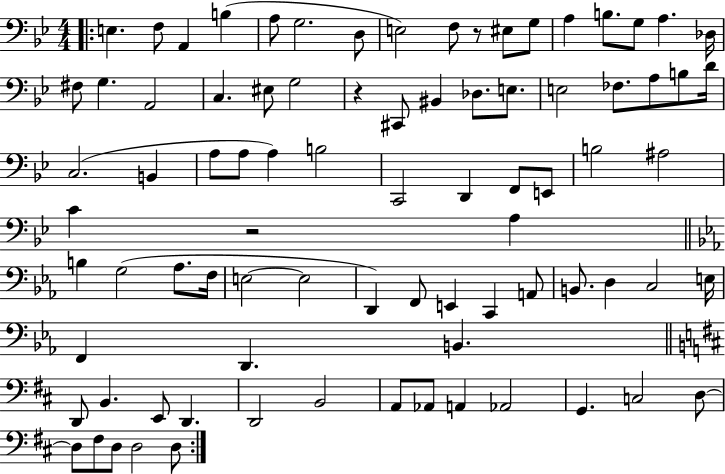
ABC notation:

X:1
T:
M:4/4
L:1/8
K:Bb clef=bass
|: =E,3 F, A,,2 (=B,2 | A, G,6 D, | =E,4) F, z ^E, G, | A,2 =B,3/2 G, A,3 _D,/2 |
^F, G,3 A,,4 | C,3 ^E, G,4 | z2 ^C,, ^B,,2 _D,3/2 =E,3/2 | =E,4 _F,3/2 A, =B, D/2 |
(C,6 =B,,2 | A, A, A,2) =B,4 | C,,4 D,,2 F,, =E,, | =B,4 ^A,4 |
C2 z4 A,2 ||
K:Eb clef=bass
=B,2 (G,4 A,3/2 F,/2 | =E,4- =E,4 | D,,2) F,, =E,,2 C,,2 =A,, | =B,,3/2 D,2 C,4 =E,/2 |
F,,2 D,,3 =B,,3 ||
K:D clef=bass
D,, B,,3 E,, D,,3 | D,,4 B,,4 | A,, _A,, =A,,2 _A,,4 | G,,3 =C,4 D,- |
D, F, D, D,4 D, :|